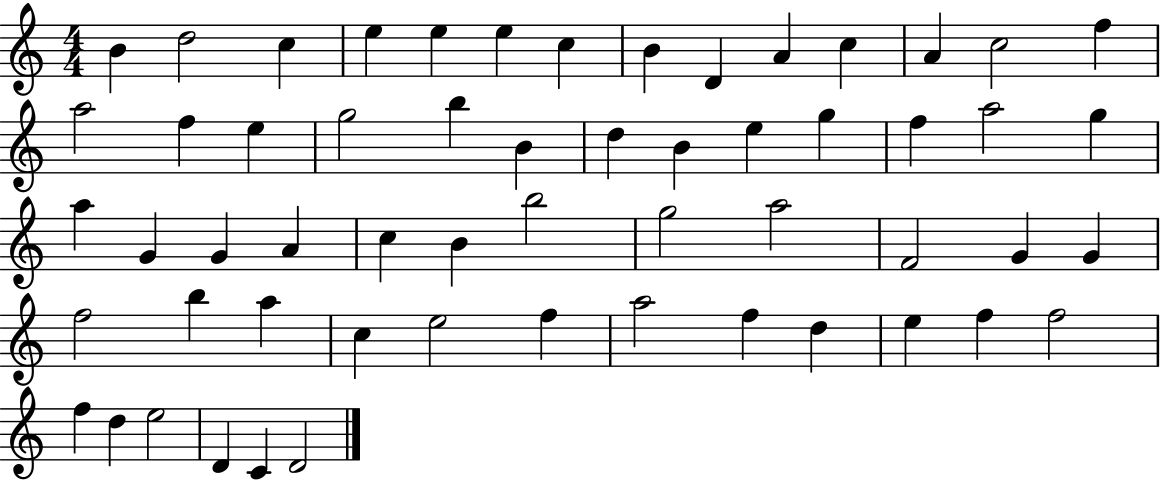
B4/q D5/h C5/q E5/q E5/q E5/q C5/q B4/q D4/q A4/q C5/q A4/q C5/h F5/q A5/h F5/q E5/q G5/h B5/q B4/q D5/q B4/q E5/q G5/q F5/q A5/h G5/q A5/q G4/q G4/q A4/q C5/q B4/q B5/h G5/h A5/h F4/h G4/q G4/q F5/h B5/q A5/q C5/q E5/h F5/q A5/h F5/q D5/q E5/q F5/q F5/h F5/q D5/q E5/h D4/q C4/q D4/h